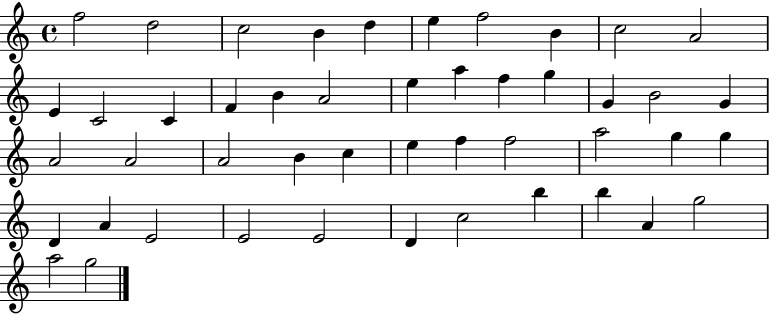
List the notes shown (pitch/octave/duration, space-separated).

F5/h D5/h C5/h B4/q D5/q E5/q F5/h B4/q C5/h A4/h E4/q C4/h C4/q F4/q B4/q A4/h E5/q A5/q F5/q G5/q G4/q B4/h G4/q A4/h A4/h A4/h B4/q C5/q E5/q F5/q F5/h A5/h G5/q G5/q D4/q A4/q E4/h E4/h E4/h D4/q C5/h B5/q B5/q A4/q G5/h A5/h G5/h